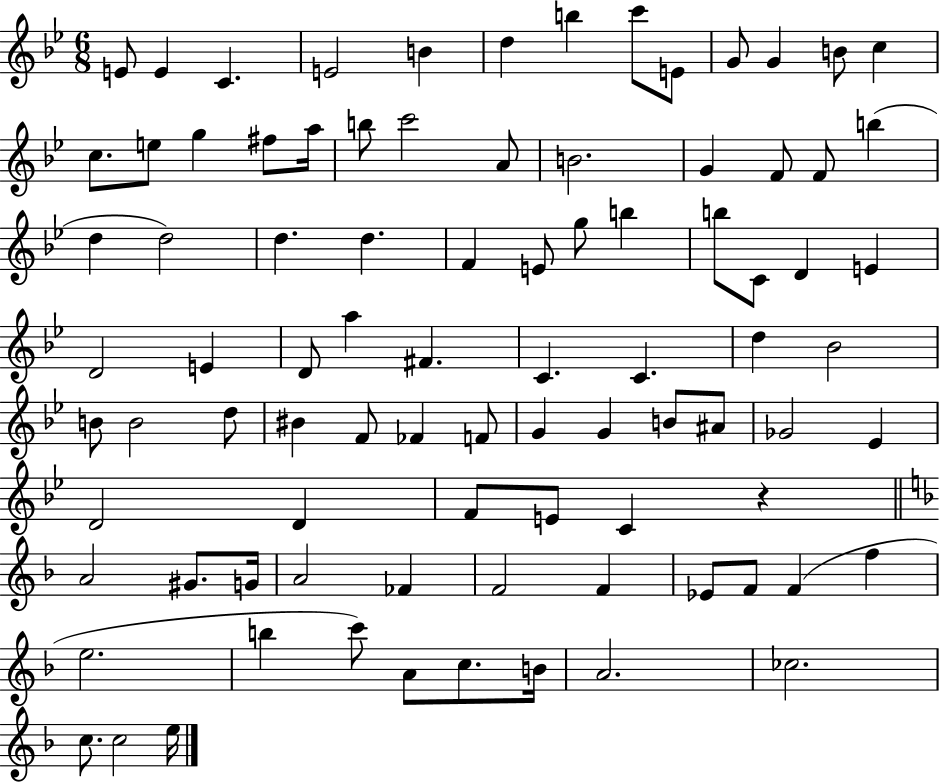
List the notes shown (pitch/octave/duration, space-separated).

E4/e E4/q C4/q. E4/h B4/q D5/q B5/q C6/e E4/e G4/e G4/q B4/e C5/q C5/e. E5/e G5/q F#5/e A5/s B5/e C6/h A4/e B4/h. G4/q F4/e F4/e B5/q D5/q D5/h D5/q. D5/q. F4/q E4/e G5/e B5/q B5/e C4/e D4/q E4/q D4/h E4/q D4/e A5/q F#4/q. C4/q. C4/q. D5/q Bb4/h B4/e B4/h D5/e B#4/q F4/e Fb4/q F4/e G4/q G4/q B4/e A#4/e Gb4/h Eb4/q D4/h D4/q F4/e E4/e C4/q R/q A4/h G#4/e. G4/s A4/h Fb4/q F4/h F4/q Eb4/e F4/e F4/q F5/q E5/h. B5/q C6/e A4/e C5/e. B4/s A4/h. Cb5/h. C5/e. C5/h E5/s